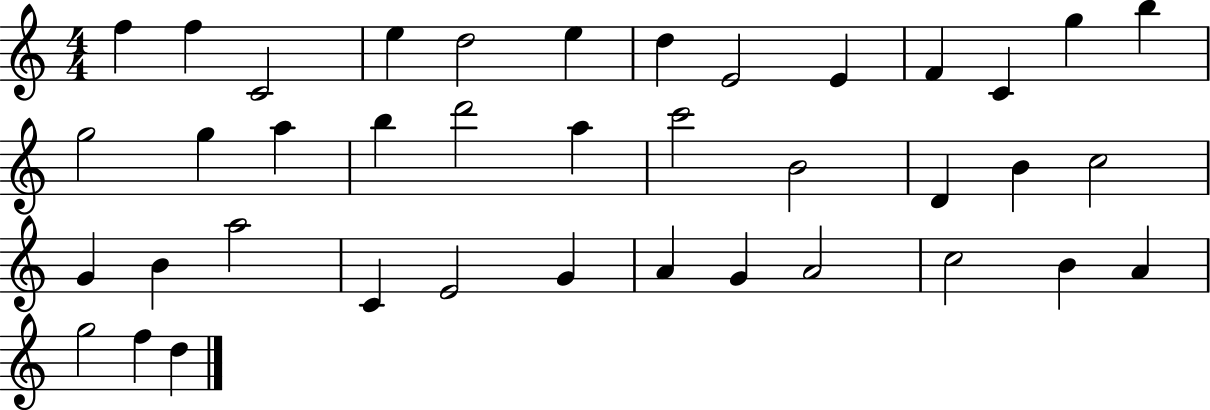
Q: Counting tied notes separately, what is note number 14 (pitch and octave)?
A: G5